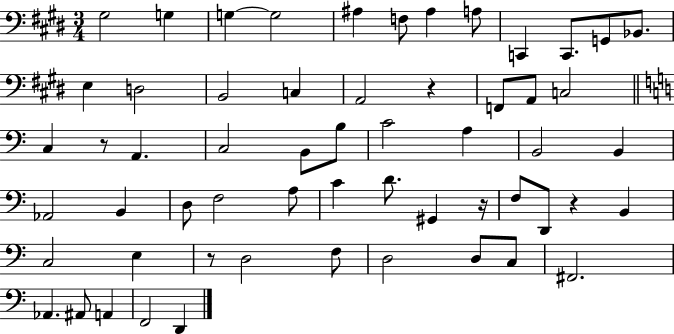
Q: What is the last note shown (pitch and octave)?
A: D2